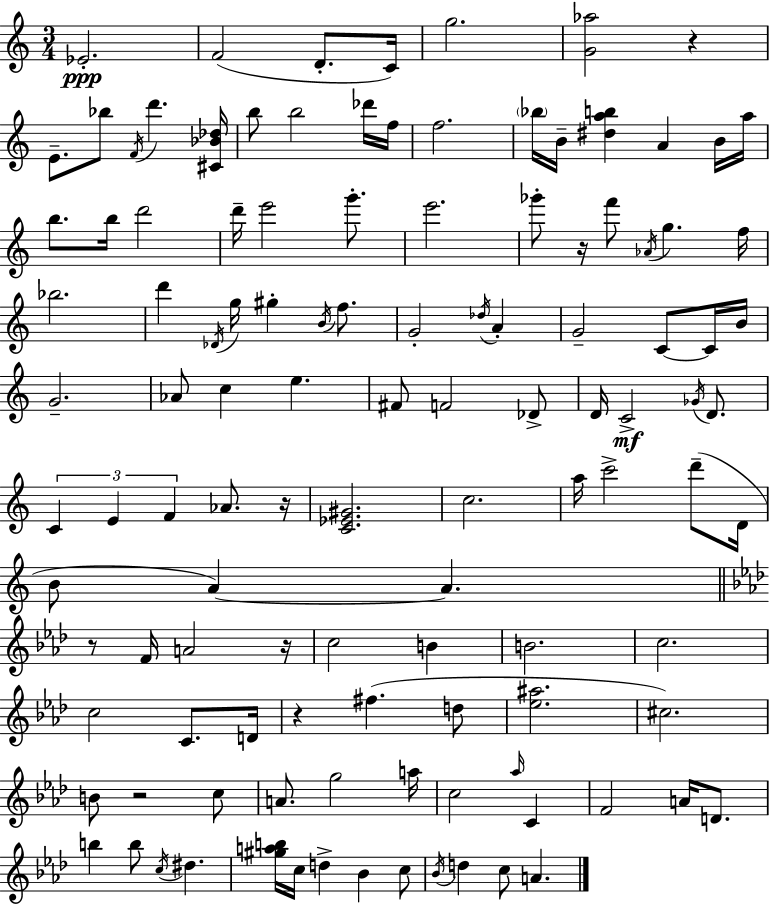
Eb4/h. F4/h D4/e. C4/s G5/h. [G4,Ab5]/h R/q E4/e. Bb5/e {F4/s} D6/q. [C#4,Bb4,Db5]/s B5/e B5/h Db6/s F5/s F5/h. Bb5/s B4/s [D#5,A5,B5]/q A4/q B4/s A5/s B5/e. B5/s D6/h D6/s E6/h G6/e. E6/h. Gb6/e R/s F6/e {Ab4/s} G5/q. F5/s Bb5/h. D6/q {Db4/s} G5/s G#5/q {B4/s} F5/e. G4/h {Db5/s} A4/q G4/h C4/e C4/s B4/s G4/h. Ab4/e C5/q E5/q. F#4/e F4/h Db4/e D4/s C4/h {Gb4/s} D4/e. 3(C4/q E4/q F4/q) Ab4/e. R/s [C4,Eb4,G#4]/h. C5/h. A5/s C6/h D6/e D4/s B4/e A4/q A4/q. R/e F4/s A4/h R/s C5/h B4/q B4/h. C5/h. C5/h C4/e. D4/s R/q F#5/q. D5/e [Eb5,A#5]/h. C#5/h. B4/e R/h C5/e A4/e. G5/h A5/s C5/h {Ab5/s} C4/q F4/h A4/s D4/e. B5/q B5/e {C5/s} D#5/q. [G#5,A5,B5]/s C5/s D5/q Bb4/q C5/e {Bb4/s} D5/q C5/e A4/q.